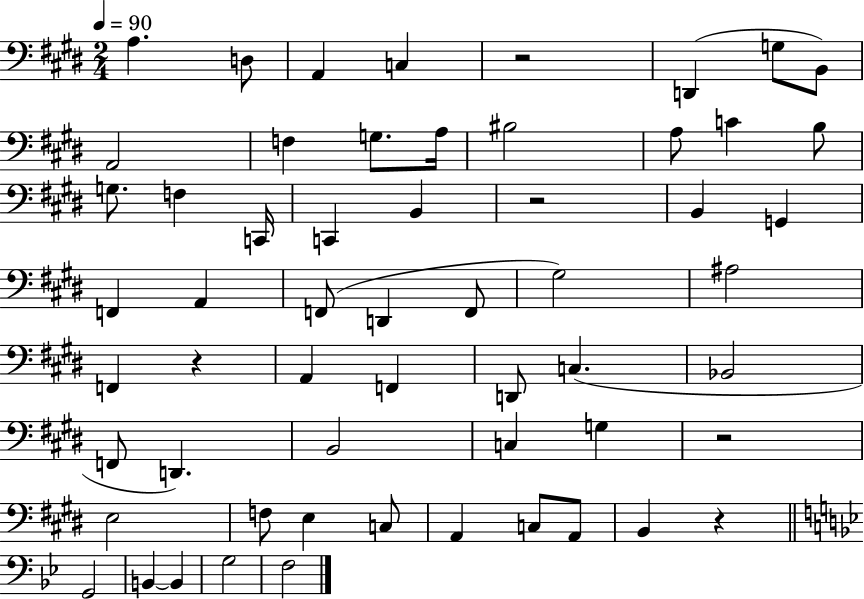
A3/q. D3/e A2/q C3/q R/h D2/q G3/e B2/e A2/h F3/q G3/e. A3/s B#3/h A3/e C4/q B3/e G3/e. F3/q C2/s C2/q B2/q R/h B2/q G2/q F2/q A2/q F2/e D2/q F2/e G#3/h A#3/h F2/q R/q A2/q F2/q D2/e C3/q. Bb2/h F2/e D2/q. B2/h C3/q G3/q R/h E3/h F3/e E3/q C3/e A2/q C3/e A2/e B2/q R/q G2/h B2/q B2/q G3/h F3/h